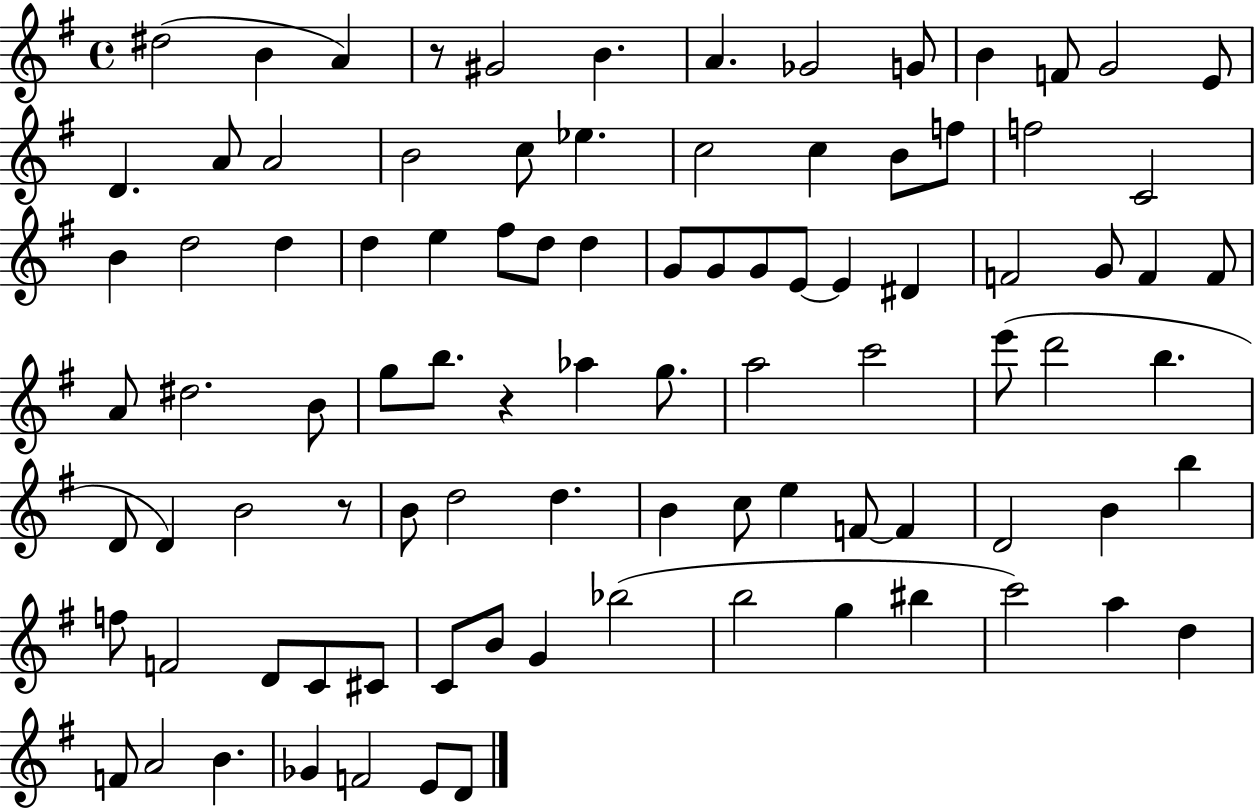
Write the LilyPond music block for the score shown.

{
  \clef treble
  \time 4/4
  \defaultTimeSignature
  \key g \major
  dis''2( b'4 a'4) | r8 gis'2 b'4. | a'4. ges'2 g'8 | b'4 f'8 g'2 e'8 | \break d'4. a'8 a'2 | b'2 c''8 ees''4. | c''2 c''4 b'8 f''8 | f''2 c'2 | \break b'4 d''2 d''4 | d''4 e''4 fis''8 d''8 d''4 | g'8 g'8 g'8 e'8~ e'4 dis'4 | f'2 g'8 f'4 f'8 | \break a'8 dis''2. b'8 | g''8 b''8. r4 aes''4 g''8. | a''2 c'''2 | e'''8( d'''2 b''4. | \break d'8 d'4) b'2 r8 | b'8 d''2 d''4. | b'4 c''8 e''4 f'8~ f'4 | d'2 b'4 b''4 | \break f''8 f'2 d'8 c'8 cis'8 | c'8 b'8 g'4 bes''2( | b''2 g''4 bis''4 | c'''2) a''4 d''4 | \break f'8 a'2 b'4. | ges'4 f'2 e'8 d'8 | \bar "|."
}